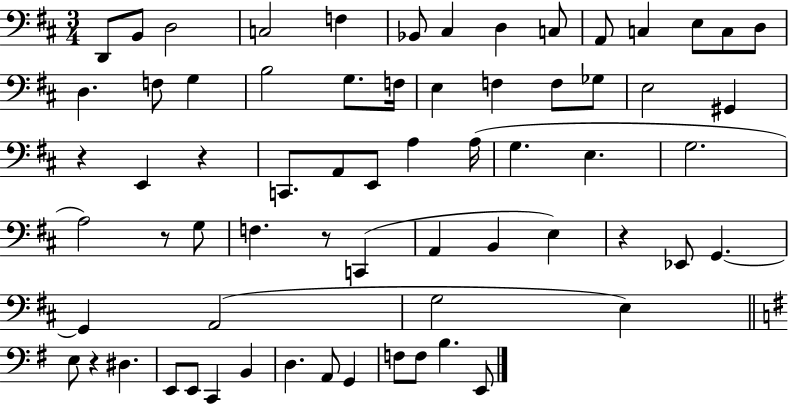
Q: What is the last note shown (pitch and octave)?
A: E2